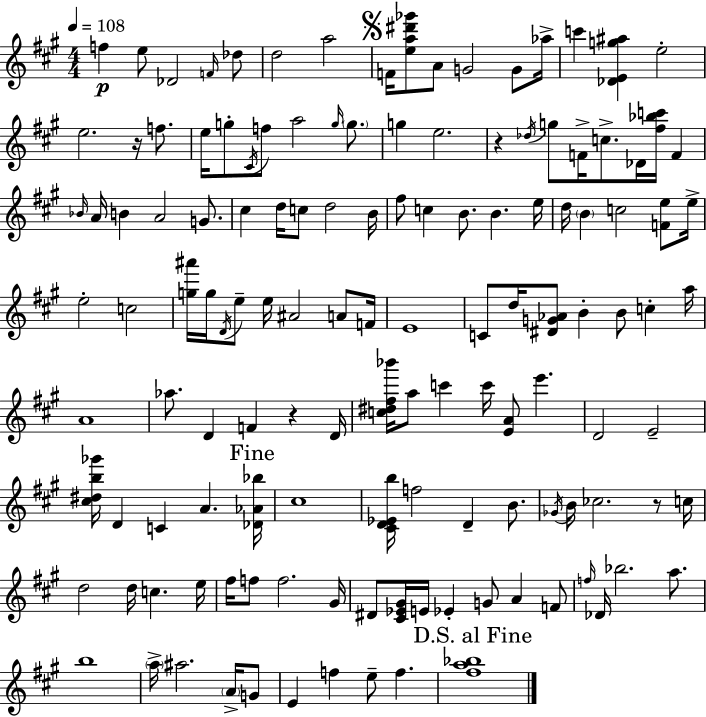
F5/q E5/e Db4/h {F4/s} Db5/e D5/h A5/h F4/s [E5,A5,D#6,Gb6]/e A4/e G4/h G4/e Ab5/s C6/q [Db4,E4,G5,A#5]/q E5/h E5/h. R/s F5/e. E5/s G5/e {C#4/s} F5/e A5/h {G5/s} G5/e. G5/q E5/h. R/q {Db5/s} G5/e F4/s C5/e. Db4/s [F#5,Bb5,C6]/s F4/q {Bb4/s} A4/s B4/q A4/h G4/e. C#5/q D5/s C5/e D5/h B4/s F#5/e C5/q B4/e. B4/q. E5/s D5/s B4/q C5/h [F4,E5]/e E5/s E5/h C5/h [G5,A#6]/s G5/s {D4/s} E5/e E5/s A#4/h A4/e F4/s E4/w C4/e D5/s [D#4,G4,Ab4]/e B4/q B4/e C5/q A5/s A4/w Ab5/e. D4/q F4/q R/q D4/s [C5,D#5,F#5,Bb6]/s A5/e C6/q C6/s [E4,A4]/e E6/q. D4/h E4/h [C#5,D#5,B5,Gb6]/s D4/q C4/q A4/q. [Db4,Ab4,Bb5]/s C#5/w [C#4,D4,Eb4,B5]/s F5/h D4/q B4/e. {Gb4/s} B4/s Cb5/h. R/e C5/s D5/h D5/s C5/q. E5/s F#5/s F5/e F5/h. G#4/s D#4/e [C#4,Eb4,G#4]/s E4/s Eb4/q G4/e A4/q F4/e {F5/s} Db4/s Bb5/h. A5/e. B5/w A5/s A#5/h. A4/s G4/e E4/q F5/q E5/e F5/q. [F#5,A5,Bb5]/w